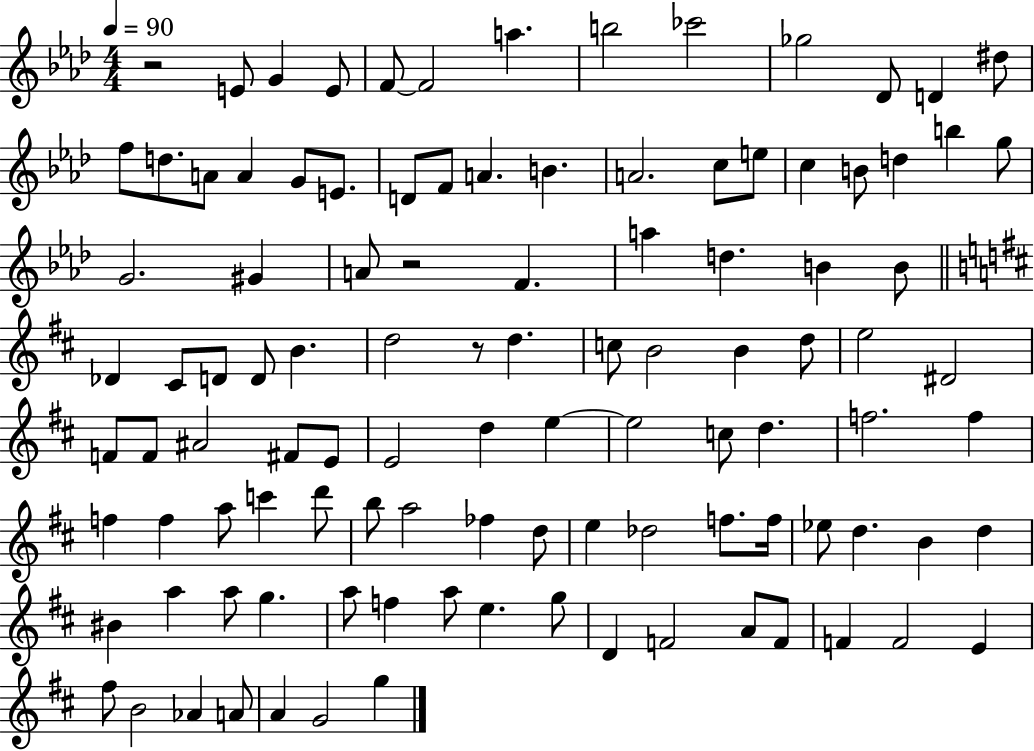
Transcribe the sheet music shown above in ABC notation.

X:1
T:
M:4/4
L:1/8
Q:1/4=90
K:Ab
z4 =E G2 =E | F- F4 =a3 | =b4 _c'4 | _g4 D =D2 ^d |
f =d3/2 =A =A2 G =E3/2 | =D F =A3 =B3 | =A6 c =e | c2 =B =d2 =b2 g |
G6 ^G2 | =A z4 F3 | =a2 =d3 =B2 =B ||
K:D
_D2 C =D =D B3 | d4 z d3 | =c B4 B2 d | e4 ^D4 |
=F =F ^A4 ^F E | E4 d2 e2- | e4 =c d3 | =f6 =f2 |
=f2 =f2 a =c'2 d' | b a4 _f2 d | e2 _d4 =f3/2 =f/2 | _e d3 B2 d2 |
^B2 a2 a g3 | a =f2 a e3 g | D2 =F4 A =F | =F2 =F4 E2 |
f B4 _A2 =A | A2 G4 g2 |]